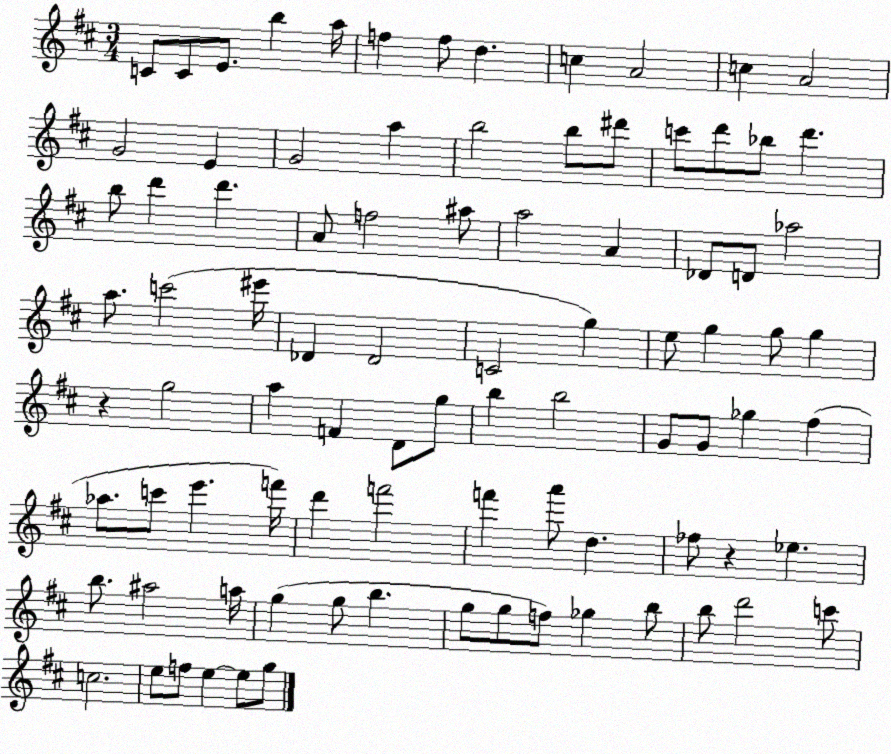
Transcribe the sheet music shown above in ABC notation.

X:1
T:
M:3/4
L:1/8
K:D
=C =C E3/2 b2 a/2 | =f2 =f d3 | =c2 A4 | =c2 A4 |
G4 E2 | G4 a2 | b4 b ^d' | =c' d' _b d'3 |
b d'2 d'3 | A =f4 ^a | a4 A2 | _D =D _a4 |
a3/2 (=c'4 ^e'/2 | _D2 _D4 | =C4 g2) | e g2 g g2 |
z2 g4 | a2 =F2 D g | b2 b4 | G G _g2 (f2 |
_a3/2 =c' e'3 =f'/2) | d'2 =f'4 | =f'2 a' d3 | _f z2 _e3 |
b3/2 ^a4 =a/2 | (g2 g b3 | g g =f) _g2 b | b d'4 =c' |
=c6 | e =f e2- e g |]